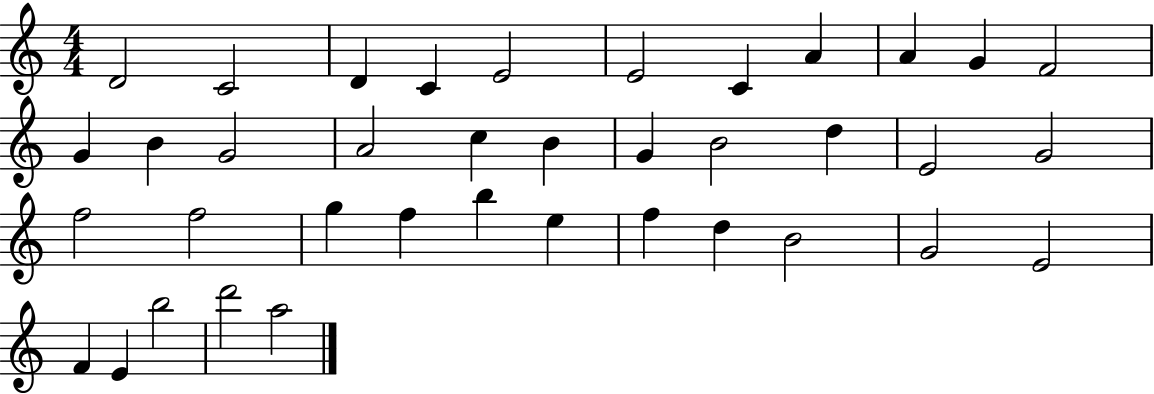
{
  \clef treble
  \numericTimeSignature
  \time 4/4
  \key c \major
  d'2 c'2 | d'4 c'4 e'2 | e'2 c'4 a'4 | a'4 g'4 f'2 | \break g'4 b'4 g'2 | a'2 c''4 b'4 | g'4 b'2 d''4 | e'2 g'2 | \break f''2 f''2 | g''4 f''4 b''4 e''4 | f''4 d''4 b'2 | g'2 e'2 | \break f'4 e'4 b''2 | d'''2 a''2 | \bar "|."
}